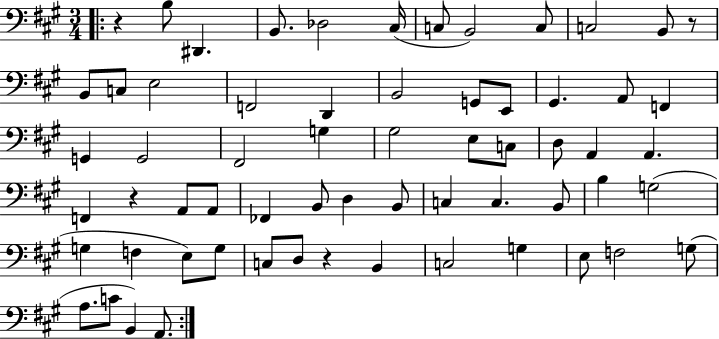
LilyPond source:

{
  \clef bass
  \numericTimeSignature
  \time 3/4
  \key a \major
  \repeat volta 2 { \bar ".|:" r4 b8 dis,4. | b,8. des2 cis16( | c8 b,2) c8 | c2 b,8 r8 | \break b,8 c8 e2 | f,2 d,4 | b,2 g,8 e,8 | gis,4. a,8 f,4 | \break g,4 g,2 | fis,2 g4 | gis2 e8 c8 | d8 a,4 a,4. | \break f,4 r4 a,8 a,8 | fes,4 b,8 d4 b,8 | c4 c4. b,8 | b4 g2( | \break g4 f4 e8) g8 | c8 d8 r4 b,4 | c2 g4 | e8 f2 g8( | \break a8. c'8 b,4) a,8. | }
}